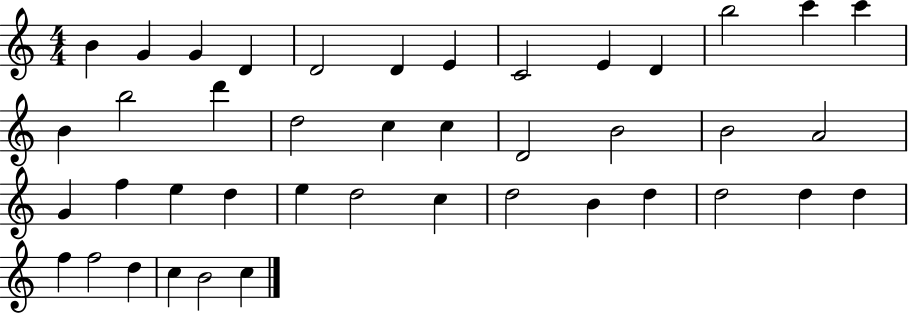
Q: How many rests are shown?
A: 0